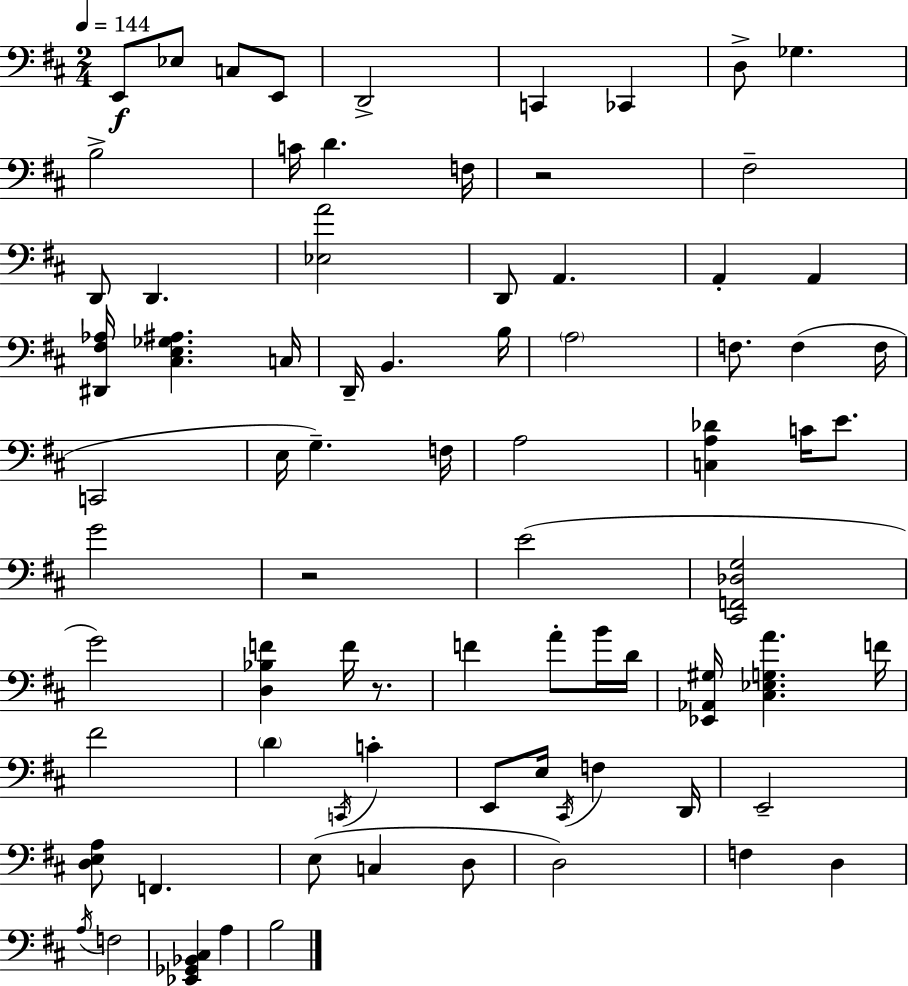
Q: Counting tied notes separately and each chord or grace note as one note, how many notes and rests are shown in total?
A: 78